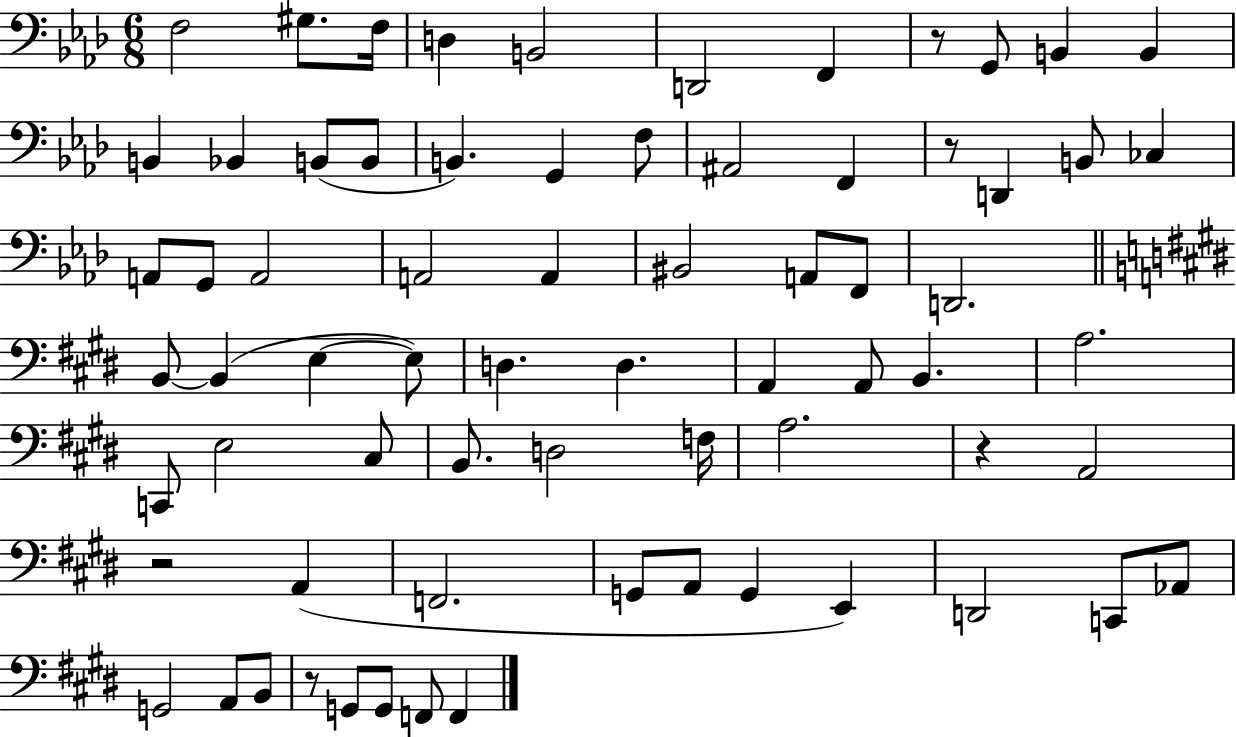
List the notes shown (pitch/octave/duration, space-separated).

F3/h G#3/e. F3/s D3/q B2/h D2/h F2/q R/e G2/e B2/q B2/q B2/q Bb2/q B2/e B2/e B2/q. G2/q F3/e A#2/h F2/q R/e D2/q B2/e Cb3/q A2/e G2/e A2/h A2/h A2/q B#2/h A2/e F2/e D2/h. B2/e B2/q E3/q E3/e D3/q. D3/q. A2/q A2/e B2/q. A3/h. C2/e E3/h C#3/e B2/e. D3/h F3/s A3/h. R/q A2/h R/h A2/q F2/h. G2/e A2/e G2/q E2/q D2/h C2/e Ab2/e G2/h A2/e B2/e R/e G2/e G2/e F2/e F2/q